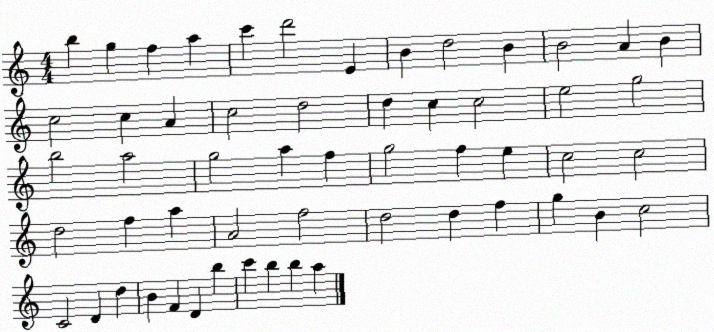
X:1
T:
M:4/4
L:1/8
K:C
b2 g2 f2 a2 | c'2 d'4 E2 | B2 d4 B2 | B4 A2 B2 |
c4 c2 A2 | c4 d4 | d2 c2 c4 | e4 g4 |
b4 a4 | g4 a2 f2 | g4 f2 e2 | c4 c4 |
d4 f2 a2 | A4 f4 | d4 d2 f2 | g2 B2 c4 |
C4 D2 d2 | B2 F2 D2 b2 | c'2 b2 b2 a2 |]